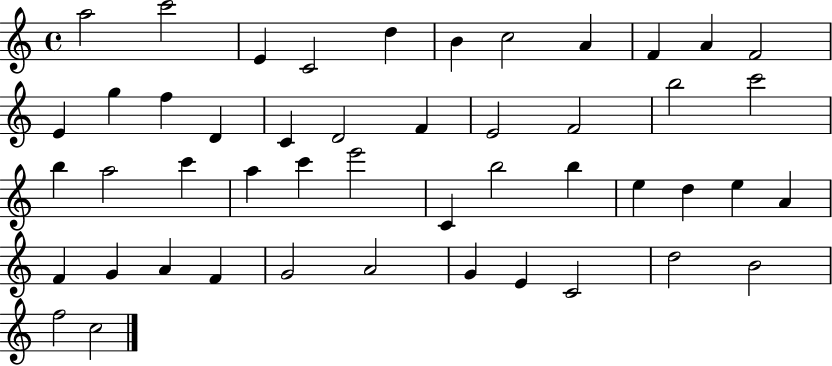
A5/h C6/h E4/q C4/h D5/q B4/q C5/h A4/q F4/q A4/q F4/h E4/q G5/q F5/q D4/q C4/q D4/h F4/q E4/h F4/h B5/h C6/h B5/q A5/h C6/q A5/q C6/q E6/h C4/q B5/h B5/q E5/q D5/q E5/q A4/q F4/q G4/q A4/q F4/q G4/h A4/h G4/q E4/q C4/h D5/h B4/h F5/h C5/h